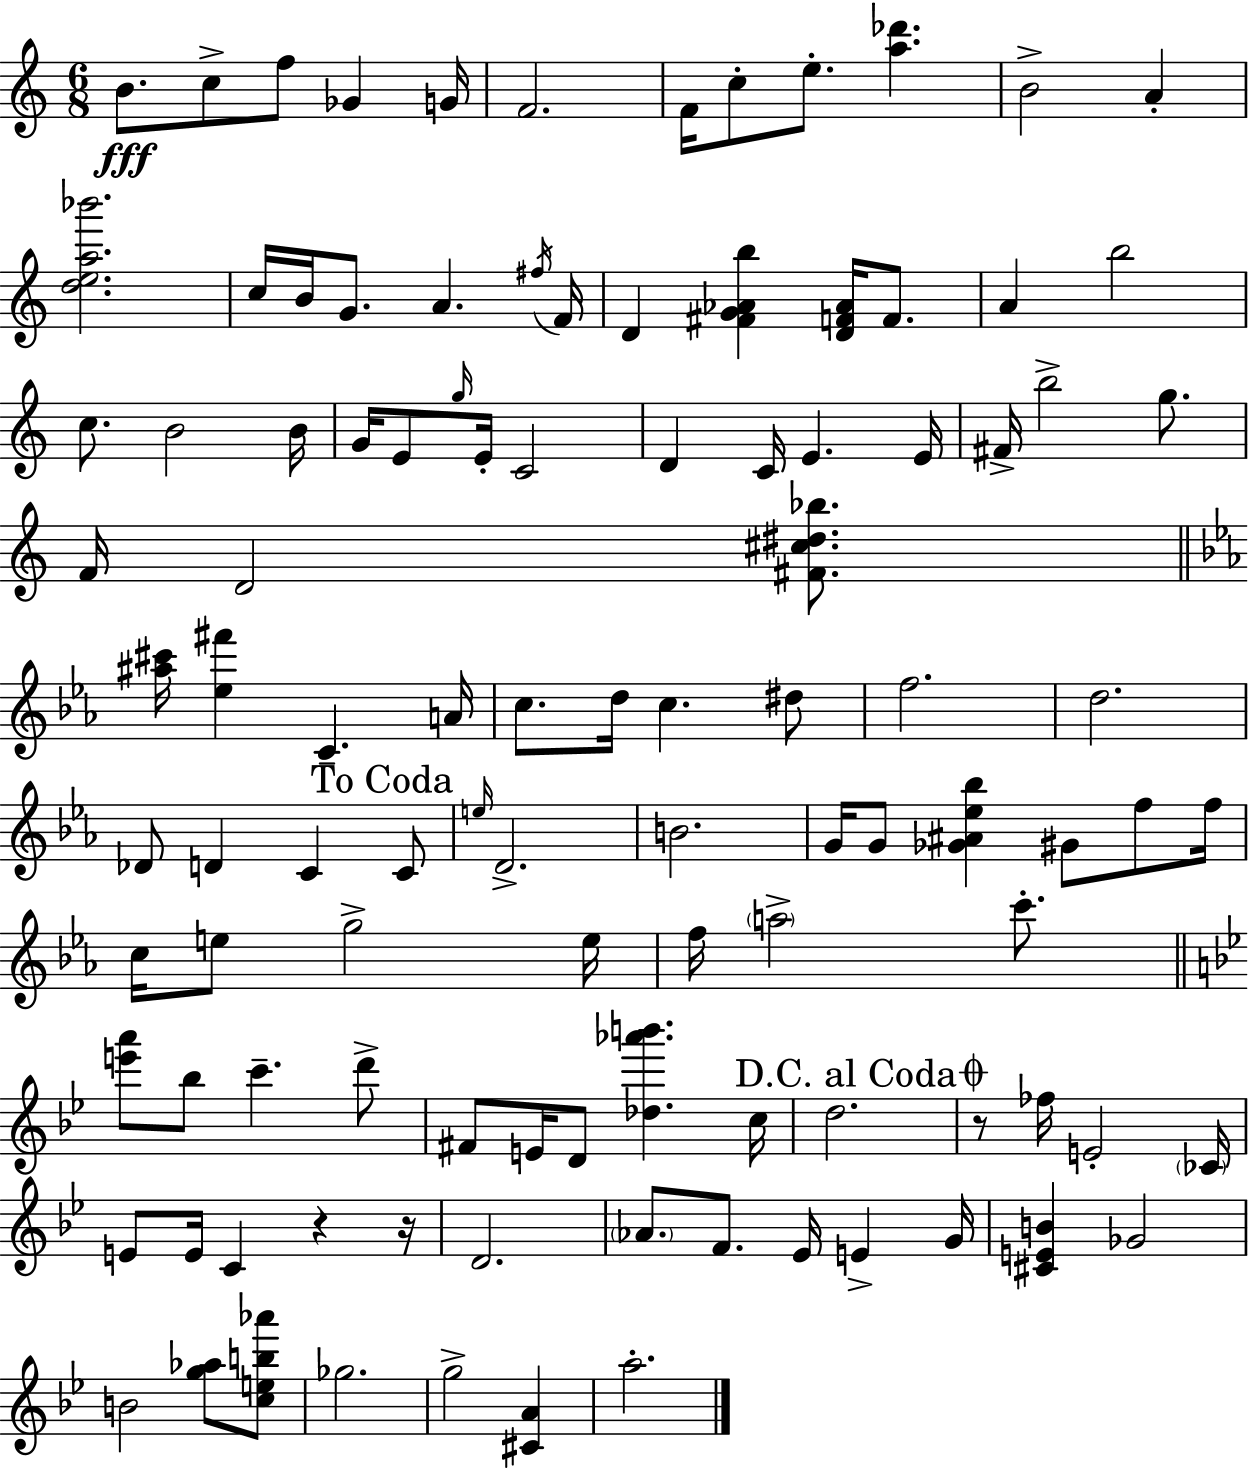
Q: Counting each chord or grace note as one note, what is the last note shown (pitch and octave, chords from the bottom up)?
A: A5